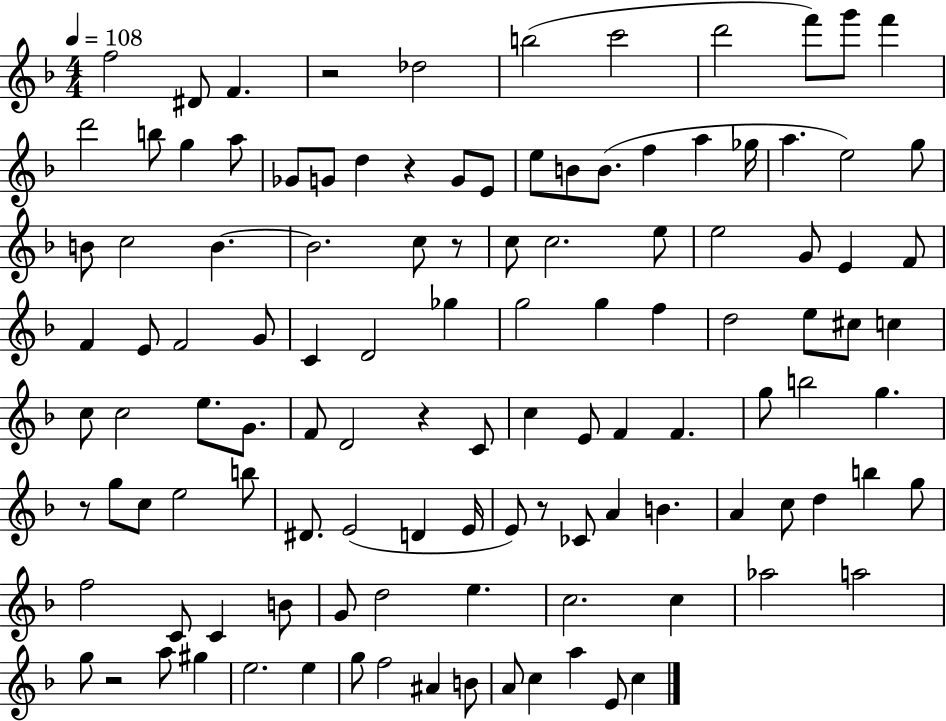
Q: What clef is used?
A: treble